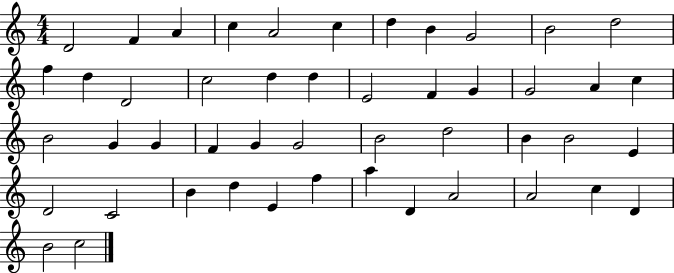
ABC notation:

X:1
T:
M:4/4
L:1/8
K:C
D4 F2 A2 | c2 A4 c2 | d2 B2 G4 | B4 d4 |
f2 d2 D4 | c4 d2 d2 | E4 F2 G2 | G4 A2 c2 |
B4 G2 G2 | F2 G2 G4 | B4 d4 | B2 B4 E2 |
D4 C4 | B2 d2 E2 f2 | a2 D2 A4 | A4 c2 D2 |
B4 c4 |]